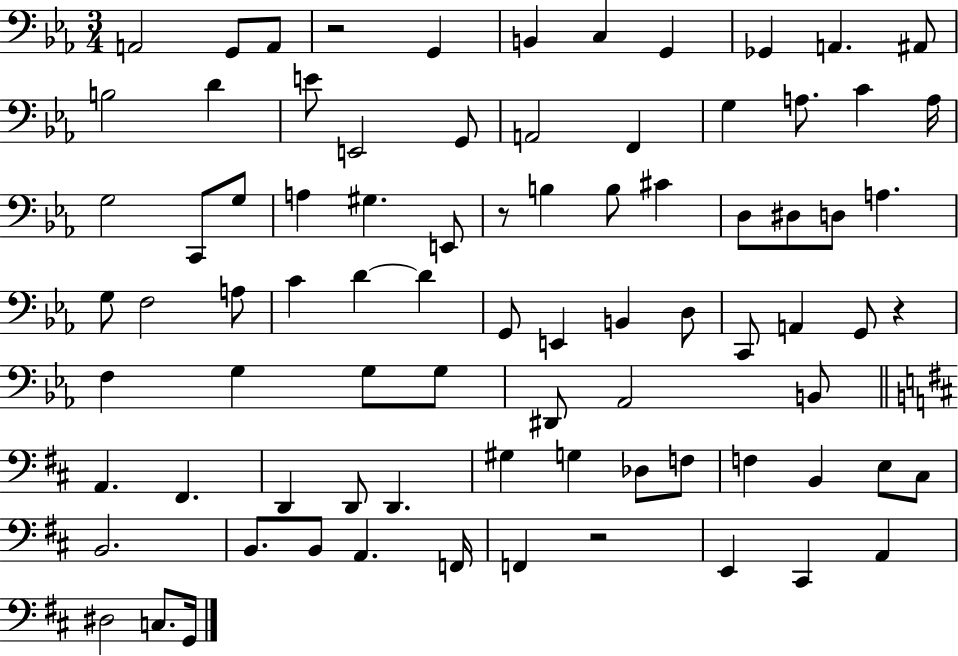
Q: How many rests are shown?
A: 4